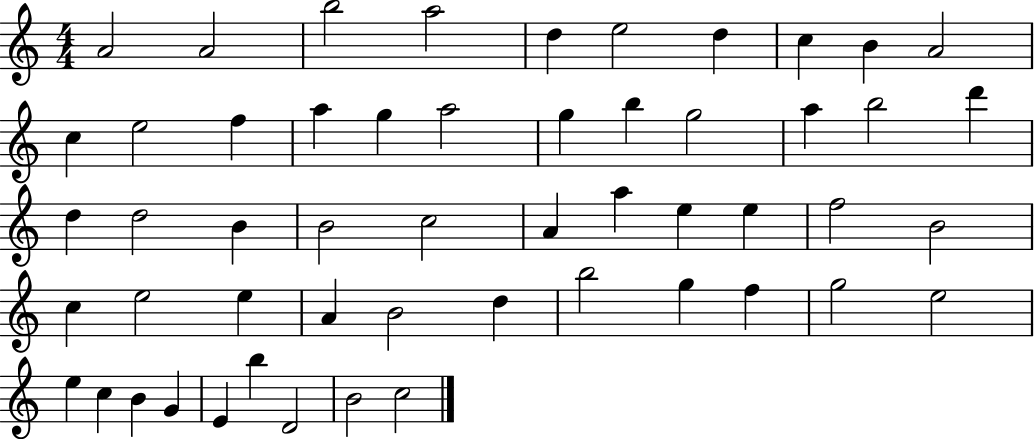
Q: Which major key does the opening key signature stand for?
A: C major